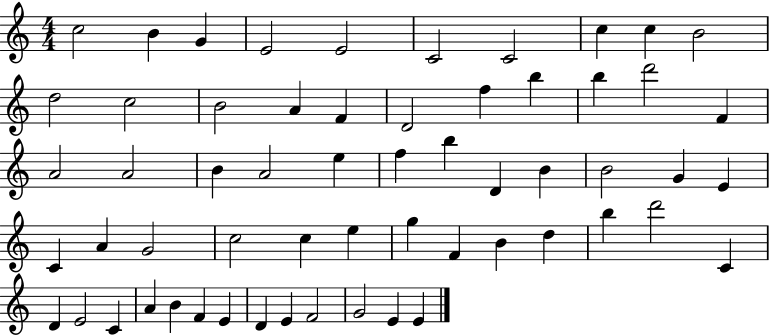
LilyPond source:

{
  \clef treble
  \numericTimeSignature
  \time 4/4
  \key c \major
  c''2 b'4 g'4 | e'2 e'2 | c'2 c'2 | c''4 c''4 b'2 | \break d''2 c''2 | b'2 a'4 f'4 | d'2 f''4 b''4 | b''4 d'''2 f'4 | \break a'2 a'2 | b'4 a'2 e''4 | f''4 b''4 d'4 b'4 | b'2 g'4 e'4 | \break c'4 a'4 g'2 | c''2 c''4 e''4 | g''4 f'4 b'4 d''4 | b''4 d'''2 c'4 | \break d'4 e'2 c'4 | a'4 b'4 f'4 e'4 | d'4 e'4 f'2 | g'2 e'4 e'4 | \break \bar "|."
}